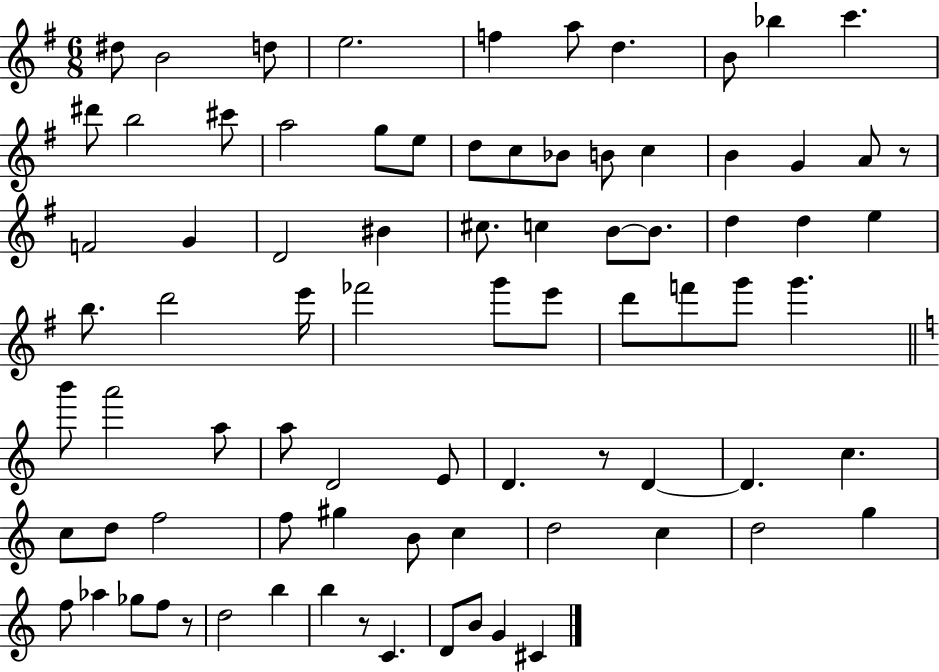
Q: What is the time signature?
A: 6/8